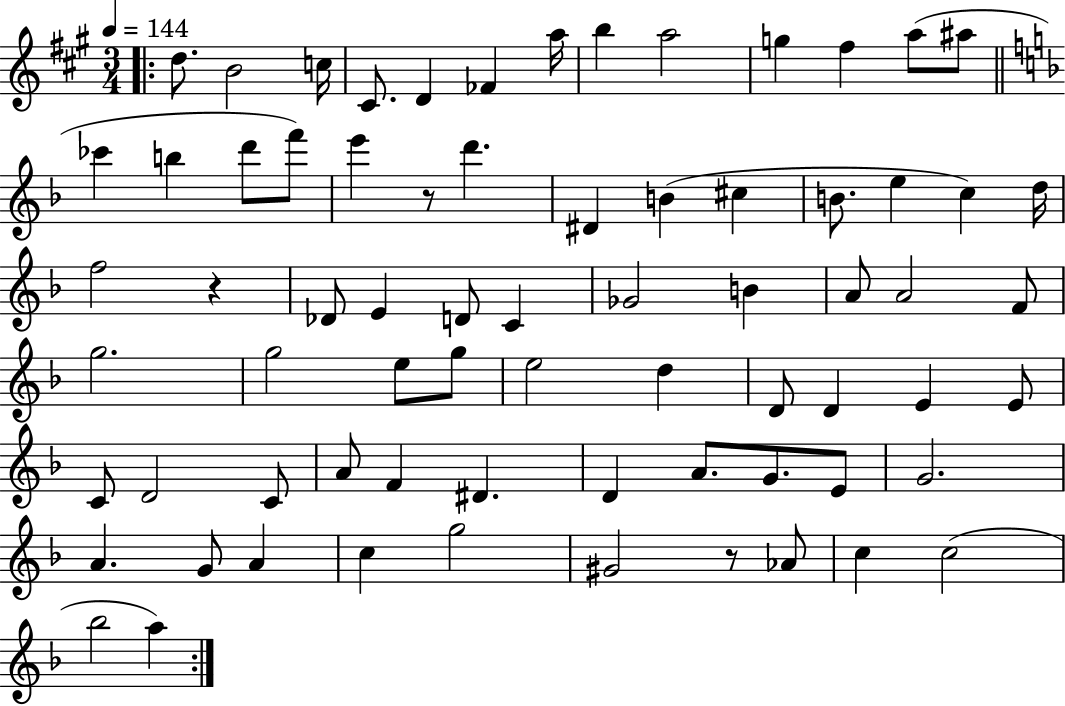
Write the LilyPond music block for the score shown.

{
  \clef treble
  \numericTimeSignature
  \time 3/4
  \key a \major
  \tempo 4 = 144
  \repeat volta 2 { \bar ".|:" d''8. b'2 c''16 | cis'8. d'4 fes'4 a''16 | b''4 a''2 | g''4 fis''4 a''8( ais''8 | \break \bar "||" \break \key d \minor ces'''4 b''4 d'''8 f'''8) | e'''4 r8 d'''4. | dis'4 b'4( cis''4 | b'8. e''4 c''4) d''16 | \break f''2 r4 | des'8 e'4 d'8 c'4 | ges'2 b'4 | a'8 a'2 f'8 | \break g''2. | g''2 e''8 g''8 | e''2 d''4 | d'8 d'4 e'4 e'8 | \break c'8 d'2 c'8 | a'8 f'4 dis'4. | d'4 a'8. g'8. e'8 | g'2. | \break a'4. g'8 a'4 | c''4 g''2 | gis'2 r8 aes'8 | c''4 c''2( | \break bes''2 a''4) | }
}